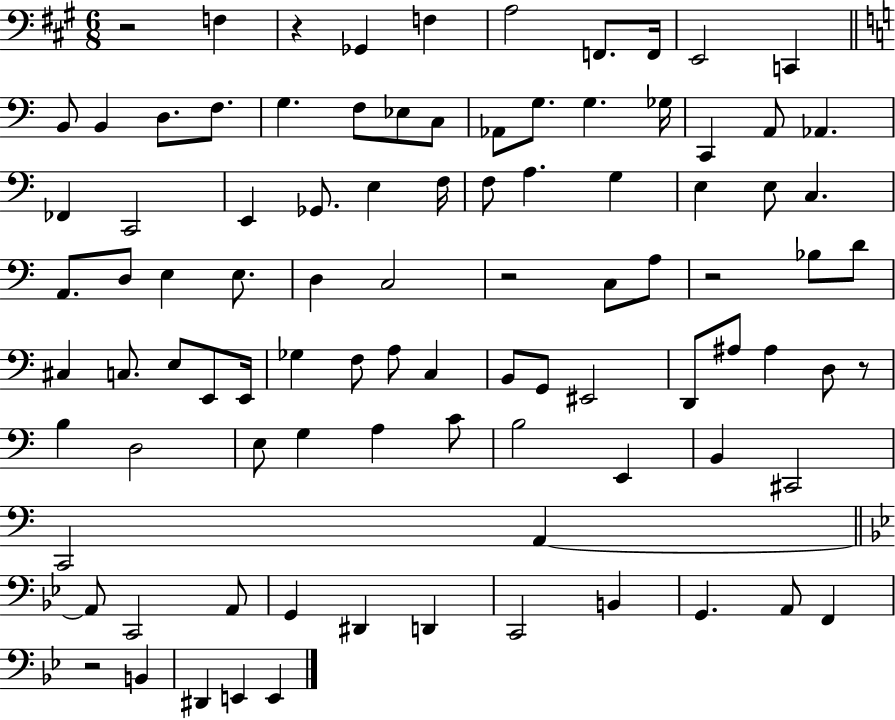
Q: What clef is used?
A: bass